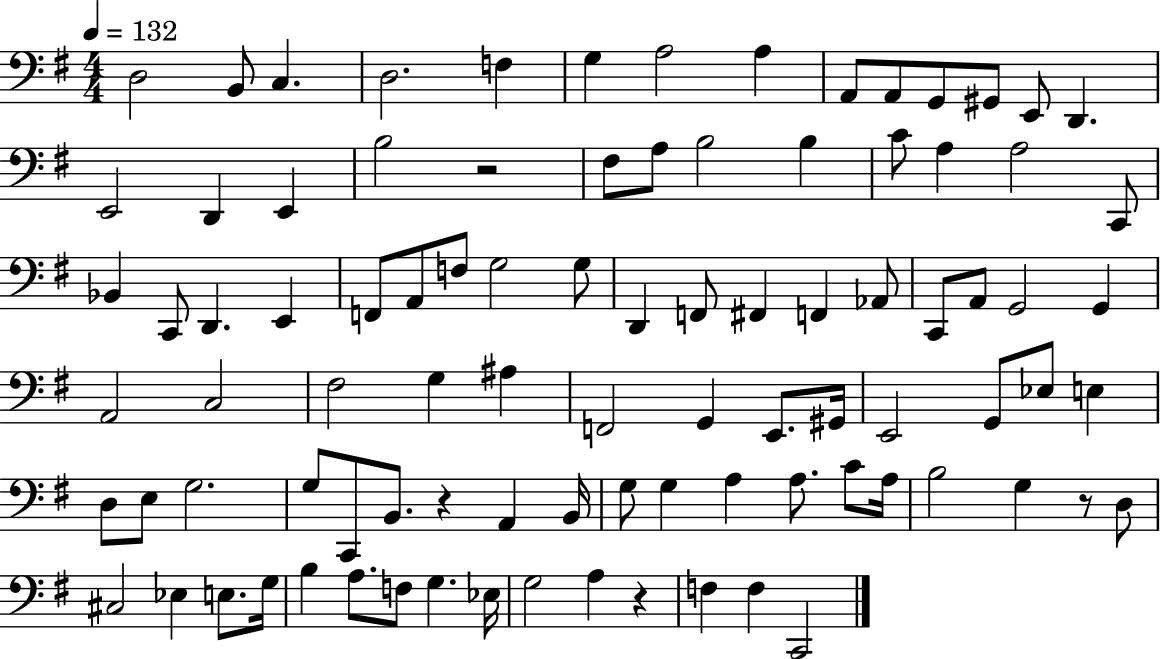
X:1
T:
M:4/4
L:1/8
Q:1/4=132
K:G clef=bass
D,4 B,, C,3 | D,6 =F,2 | G,2 A,4 A,2 | A,, A,, G,, ^G,, E,, D,,3 |
E,,4 D,,2 E,,2 | B,4 z4 | F, A, B,4 B,2 | C A,2 A,4 C,, |
_B,,2 C,, D,,3 E,,2 | =F,, A,, =F, G,4 G, | D,,2 =F,, ^F,,2 =F,,2 _A,, | C,, A,, G,,4 G,,2 |
A,,4 C,4 | F,4 G,2 ^A,2 | =F,,4 G,,2 E,,3/2 ^G,,/2 | E,,4 G,, _E, =E,2 |
D, E, G,6 | G, C,, B,,3/2 z2 A,,2 B,,/2 | G, G,2 A,2 A,3/2 C A,/2 | B,4 G,2 z D, |
^C,4 _E,2 =E,3/2 G,/2 | B,2 A,3/2 =F, G,3 _E,/2 | G,4 A,2 z2 | =F,2 =F,2 C,,4 |]